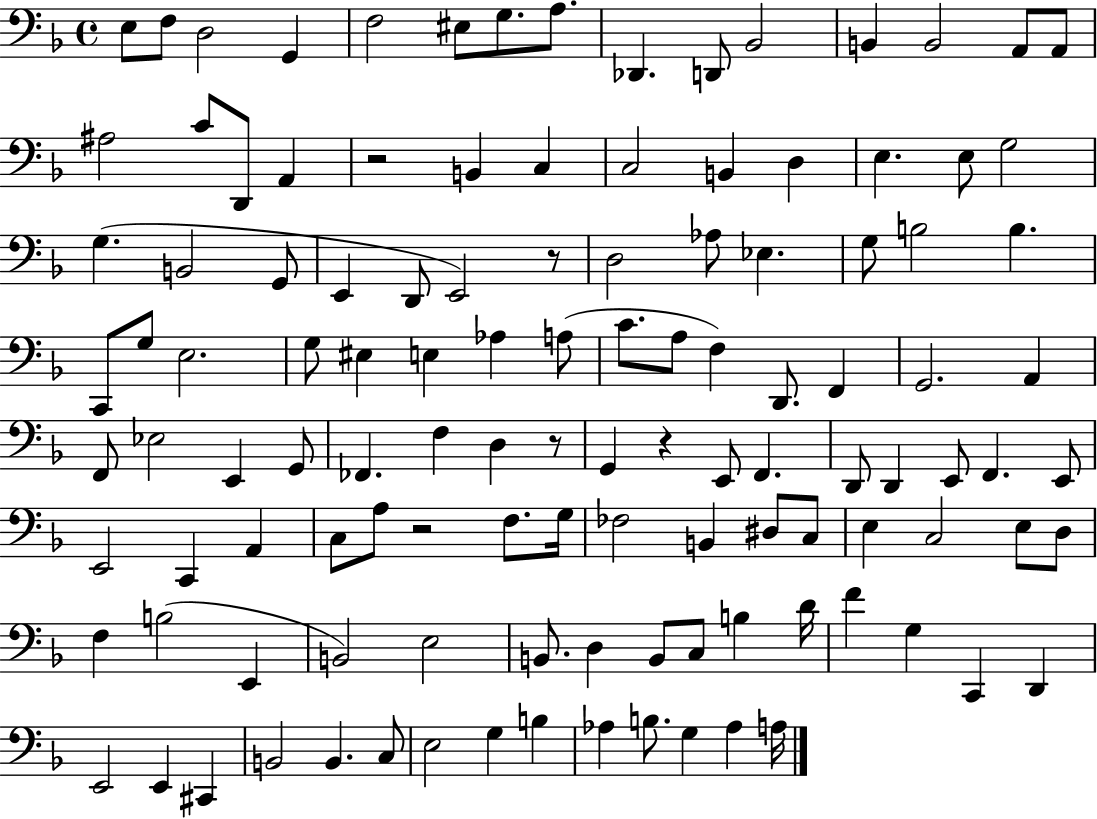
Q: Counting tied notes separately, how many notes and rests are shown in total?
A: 118